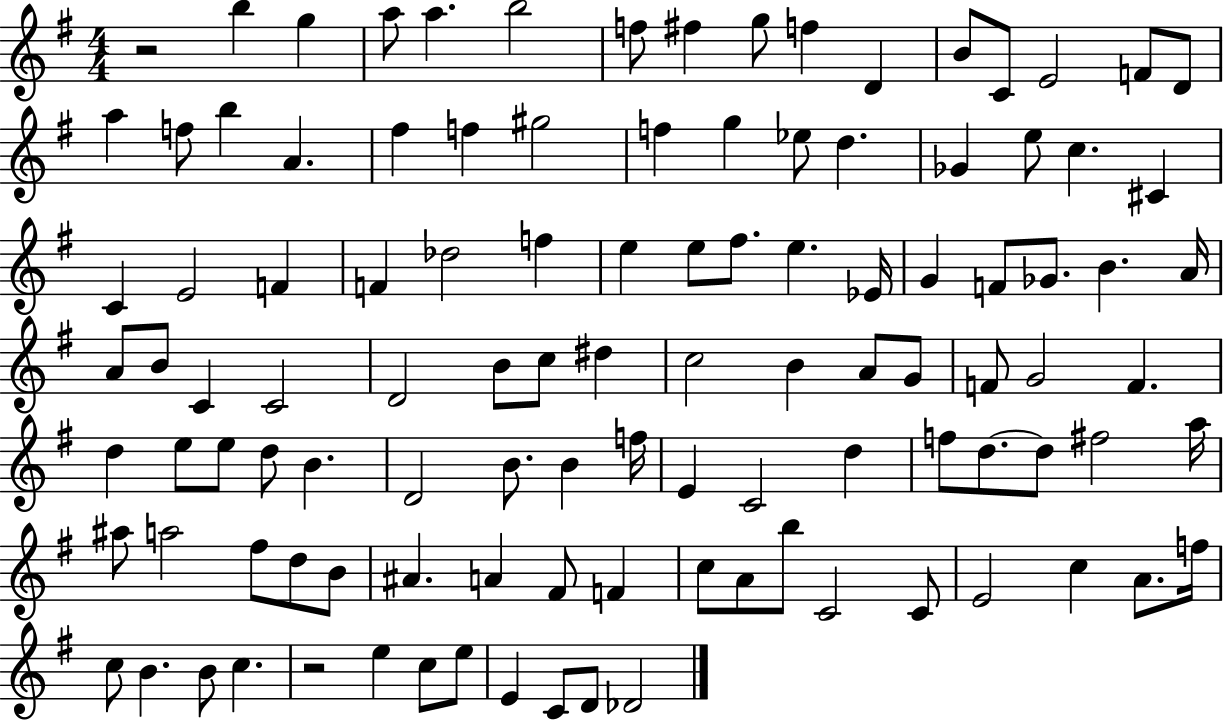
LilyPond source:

{
  \clef treble
  \numericTimeSignature
  \time 4/4
  \key g \major
  r2 b''4 g''4 | a''8 a''4. b''2 | f''8 fis''4 g''8 f''4 d'4 | b'8 c'8 e'2 f'8 d'8 | \break a''4 f''8 b''4 a'4. | fis''4 f''4 gis''2 | f''4 g''4 ees''8 d''4. | ges'4 e''8 c''4. cis'4 | \break c'4 e'2 f'4 | f'4 des''2 f''4 | e''4 e''8 fis''8. e''4. ees'16 | g'4 f'8 ges'8. b'4. a'16 | \break a'8 b'8 c'4 c'2 | d'2 b'8 c''8 dis''4 | c''2 b'4 a'8 g'8 | f'8 g'2 f'4. | \break d''4 e''8 e''8 d''8 b'4. | d'2 b'8. b'4 f''16 | e'4 c'2 d''4 | f''8 d''8.~ d''8 fis''2 a''16 | \break ais''8 a''2 fis''8 d''8 b'8 | ais'4. a'4 fis'8 f'4 | c''8 a'8 b''8 c'2 c'8 | e'2 c''4 a'8. f''16 | \break c''8 b'4. b'8 c''4. | r2 e''4 c''8 e''8 | e'4 c'8 d'8 des'2 | \bar "|."
}